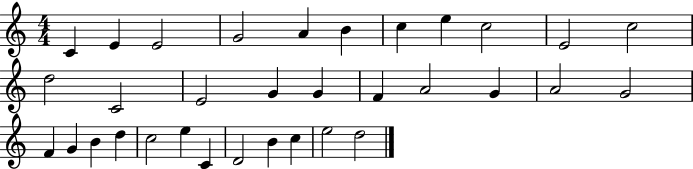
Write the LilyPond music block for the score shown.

{
  \clef treble
  \numericTimeSignature
  \time 4/4
  \key c \major
  c'4 e'4 e'2 | g'2 a'4 b'4 | c''4 e''4 c''2 | e'2 c''2 | \break d''2 c'2 | e'2 g'4 g'4 | f'4 a'2 g'4 | a'2 g'2 | \break f'4 g'4 b'4 d''4 | c''2 e''4 c'4 | d'2 b'4 c''4 | e''2 d''2 | \break \bar "|."
}